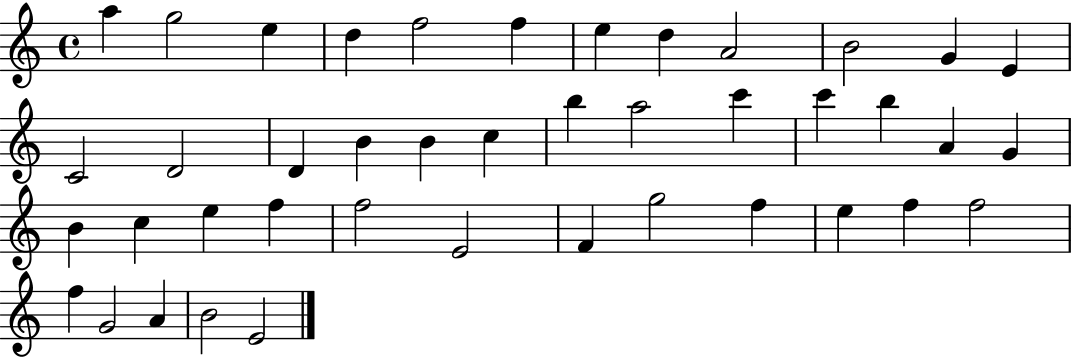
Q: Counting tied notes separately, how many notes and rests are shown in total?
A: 42